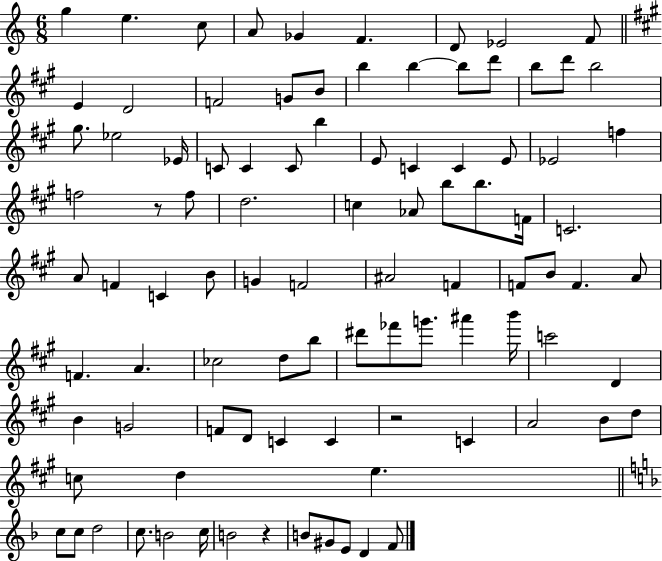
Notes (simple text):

G5/q E5/q. C5/e A4/e Gb4/q F4/q. D4/e Eb4/h F4/e E4/q D4/h F4/h G4/e B4/e B5/q B5/q B5/e D6/e B5/e D6/e B5/h G#5/e. Eb5/h Eb4/s C4/e C4/q C4/e B5/q E4/e C4/q C4/q E4/e Eb4/h F5/q F5/h R/e F5/e D5/h. C5/q Ab4/e B5/e B5/e. F4/s C4/h. A4/e F4/q C4/q B4/e G4/q F4/h A#4/h F4/q F4/e B4/e F4/q. A4/e F4/q. A4/q. Cb5/h D5/e B5/e D#6/e Fb6/e G6/e. A#6/q B6/s C6/h D4/q B4/q G4/h F4/e D4/e C4/q C4/q R/h C4/q A4/h B4/e D5/e C5/e D5/q E5/q. C5/e C5/e D5/h C5/e. B4/h C5/s B4/h R/q B4/e G#4/e E4/e D4/q F4/e